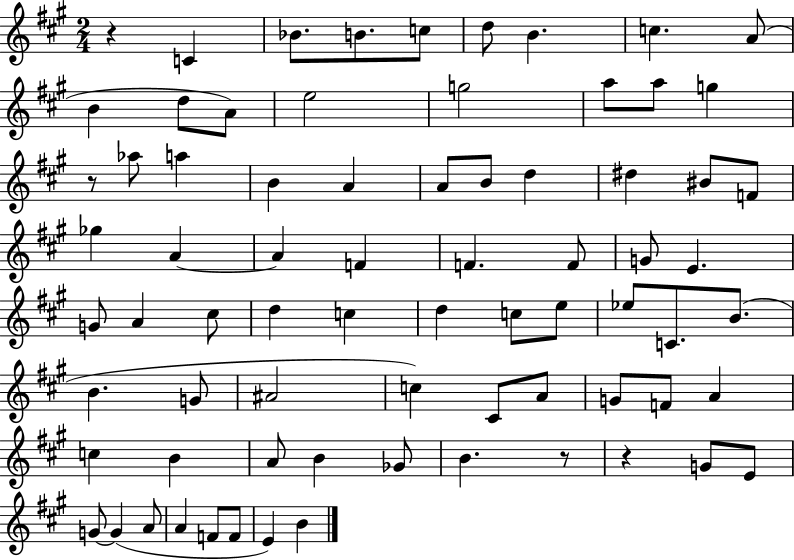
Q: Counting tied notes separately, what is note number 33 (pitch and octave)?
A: G4